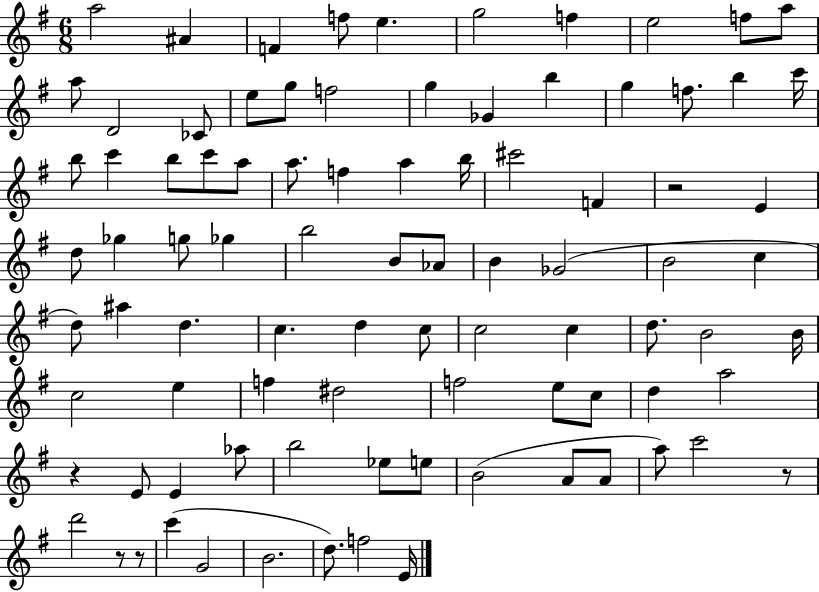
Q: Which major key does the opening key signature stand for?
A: G major